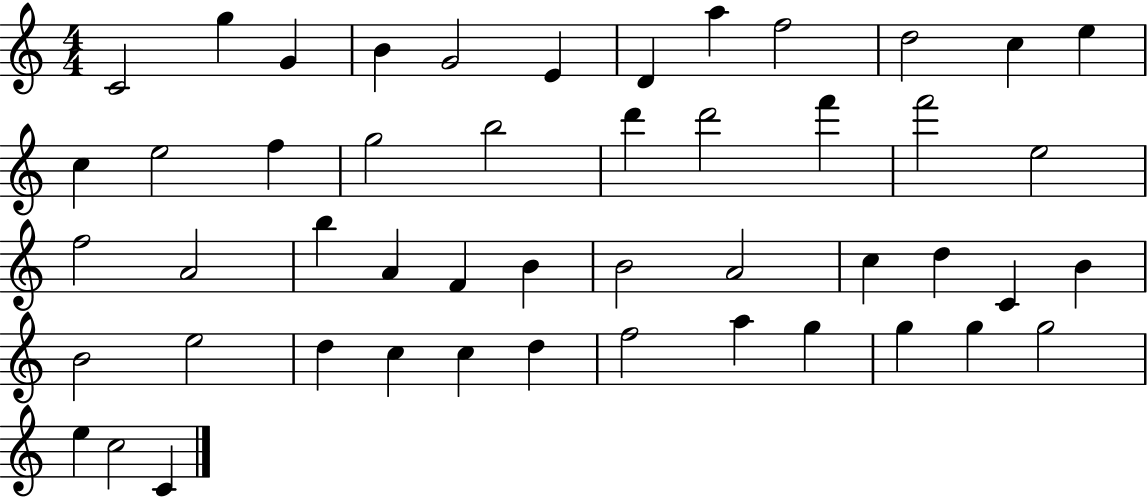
X:1
T:
M:4/4
L:1/8
K:C
C4 g2 G2 | B2 G4 E2 | D2 a2 f4 | d4 c2 e2 |
c2 e4 f2 | g4 b4 | d'2 d'4 f'2 | f'4 e4 |
f4 A4 | b2 A2 F2 B2 | B4 A4 | c2 d2 C2 B2 |
B4 e4 | d2 c2 c2 d2 | f4 a2 g2 | g2 g2 g4 |
e2 c4 C2 |]